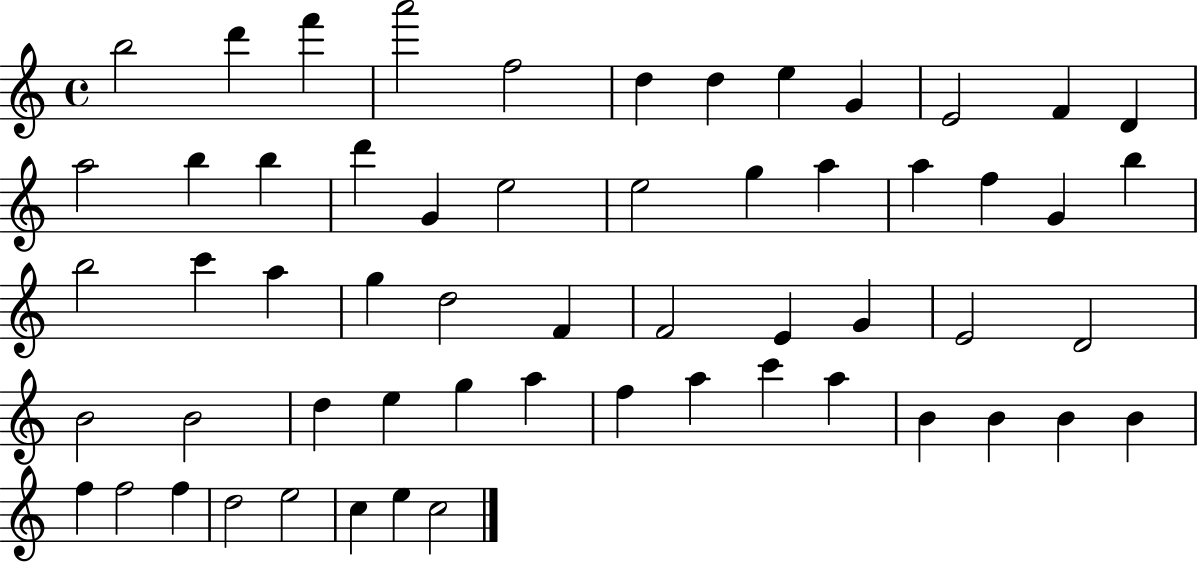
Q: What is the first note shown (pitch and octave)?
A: B5